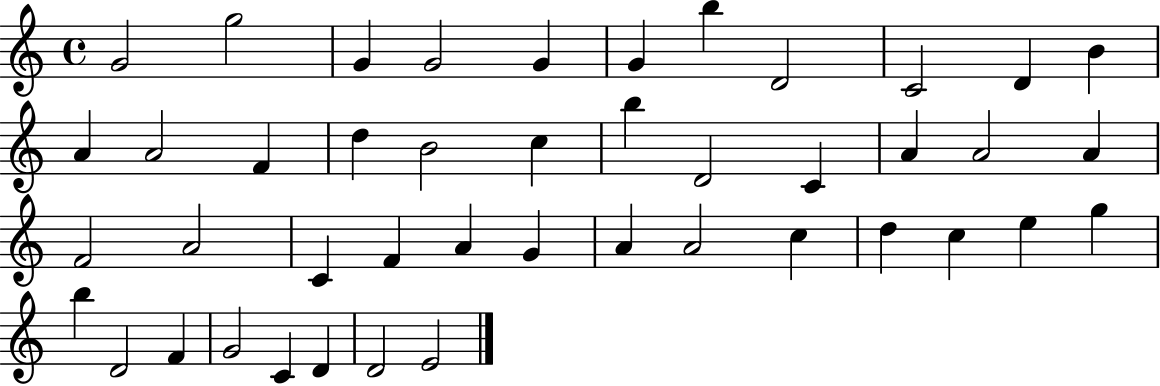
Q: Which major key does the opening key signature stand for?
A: C major